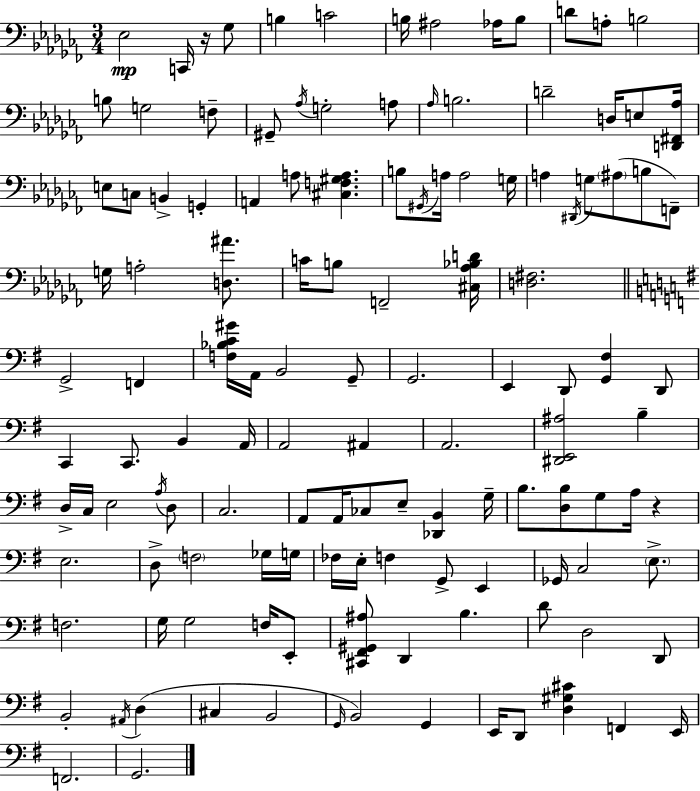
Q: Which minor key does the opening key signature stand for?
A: Ab minor